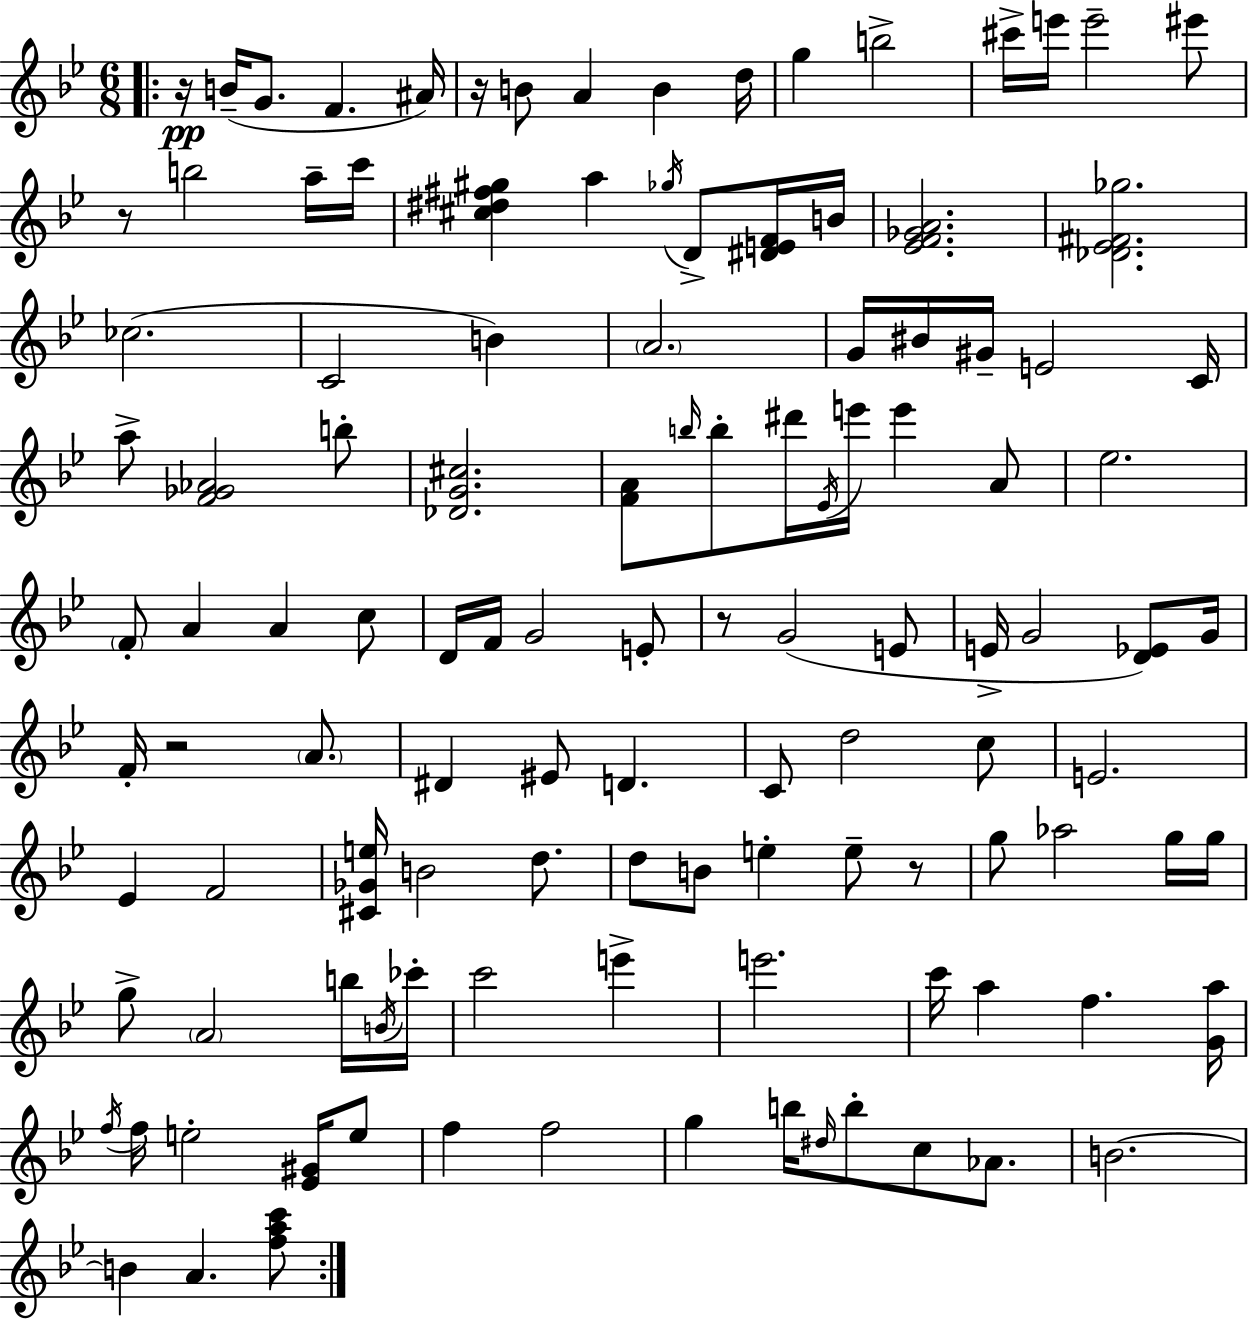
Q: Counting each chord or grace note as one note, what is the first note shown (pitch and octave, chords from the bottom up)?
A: B4